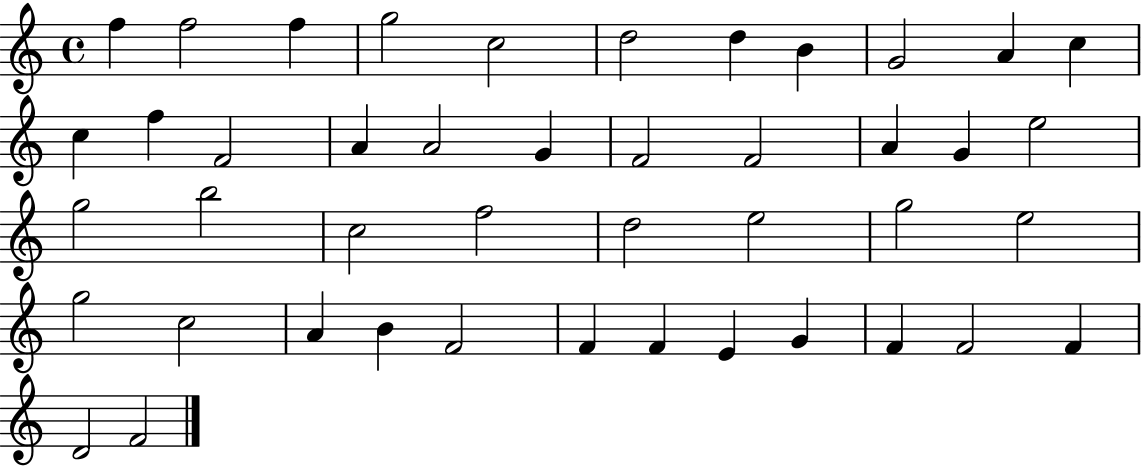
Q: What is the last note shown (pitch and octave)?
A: F4